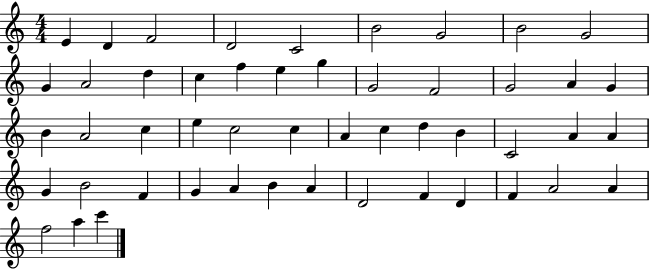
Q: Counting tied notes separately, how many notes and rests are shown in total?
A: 50